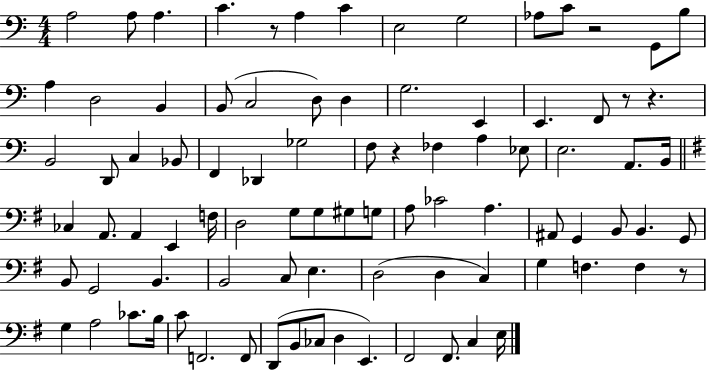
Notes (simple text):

A3/h A3/e A3/q. C4/q. R/e A3/q C4/q E3/h G3/h Ab3/e C4/e R/h G2/e B3/e A3/q D3/h B2/q B2/e C3/h D3/e D3/q G3/h. E2/q E2/q. F2/e R/e R/q. B2/h D2/e C3/q Bb2/e F2/q Db2/q Gb3/h F3/e R/q Fb3/q A3/q Eb3/e E3/h. A2/e. B2/s Cb3/q A2/e. A2/q E2/q F3/s D3/h G3/e G3/e G#3/e G3/e A3/e Cb4/h A3/q. A#2/e G2/q B2/e B2/q. G2/e B2/e G2/h B2/q. B2/h C3/e E3/q. D3/h D3/q C3/q G3/q F3/q. F3/q R/e G3/q A3/h Cb4/e. B3/s C4/e F2/h. F2/e D2/e B2/e Cb3/e D3/q E2/q. F#2/h F#2/e. C3/q E3/s